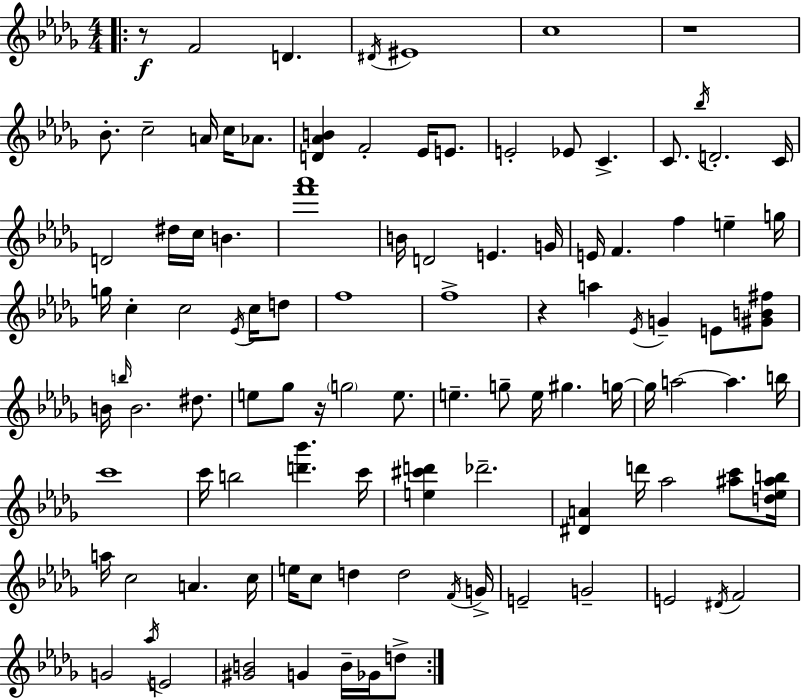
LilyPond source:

{
  \clef treble
  \numericTimeSignature
  \time 4/4
  \key bes \minor
  \repeat volta 2 { \bar ".|:" r8\f f'2 d'4. | \acciaccatura { dis'16 } eis'1 | c''1 | r1 | \break bes'8.-. c''2-- a'16 c''16 aes'8. | <d' aes' b'>4 f'2-. ees'16 e'8. | e'2-. ees'8 c'4.-> | c'8. \acciaccatura { bes''16 } d'2.-. c'16 | \break d'2 dis''16 c''16 b'4. | <f''' aes'''>1 | b'16 d'2 e'4. g'16 | e'16 f'4. f''4 e''4-- g''16 | \break g''16 c''4-. c''2 \acciaccatura { ees'16 } c''16 d''8 | f''1 | f''1-> | r4 a''4 \acciaccatura { ees'16 } g'4-- e'8 <gis' b' fis''>8 | \break b'16 \grace { b''16 } b'2. dis''8. | e''8 ges''8 r16 \parenthesize g''2 e''8. | e''4.-- g''8-- e''16 gis''4. g''16~ | g''16 a''2~ a''4. b''16 | \break c'''1 | c'''16 b''2 <d''' bes'''>4. c'''16 | <e'' cis''' d'''>4 des'''2.-- | <dis' a'>4 d'''16 aes''2 <ais'' c'''>8 <d'' ees'' ais'' b''>16 | \break a''16 c''2 a'4. c''16 | e''16 c''8 d''4 d''2 \acciaccatura { f'16 } g'16-> | e'2-- g'2-- | e'2 \acciaccatura { dis'16 } f'2 | \break g'2 \acciaccatura { aes''16 } e'2 | <gis' b'>2 g'4 b'16-- ges'16 d''8-> | }
}